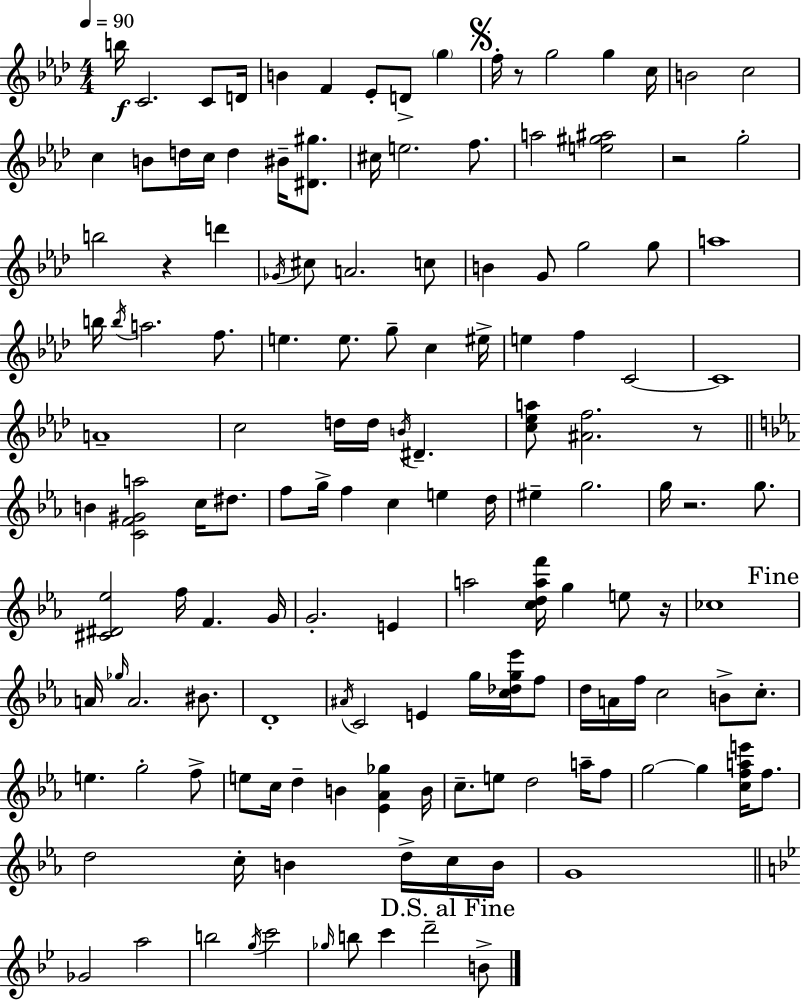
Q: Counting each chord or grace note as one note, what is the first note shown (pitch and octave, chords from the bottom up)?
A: B5